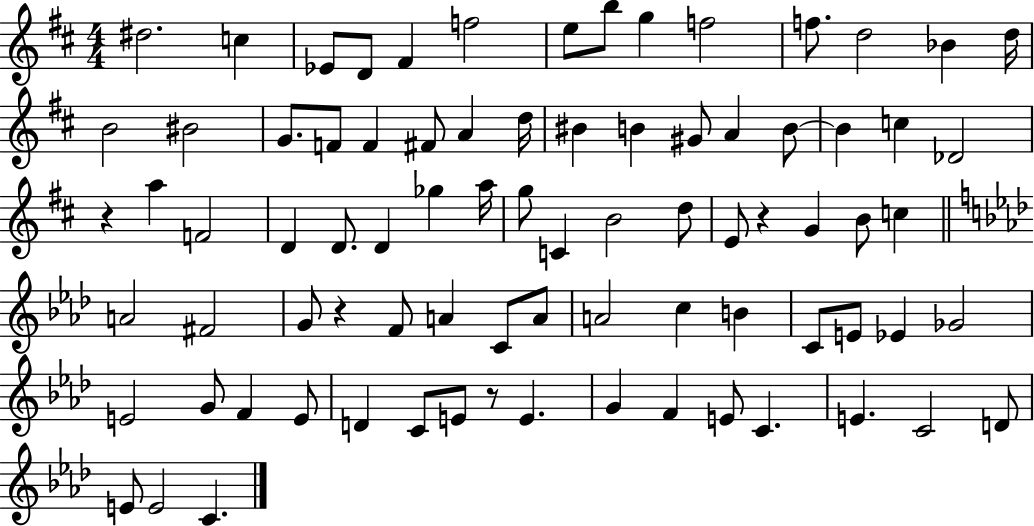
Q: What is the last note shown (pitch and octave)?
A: C4